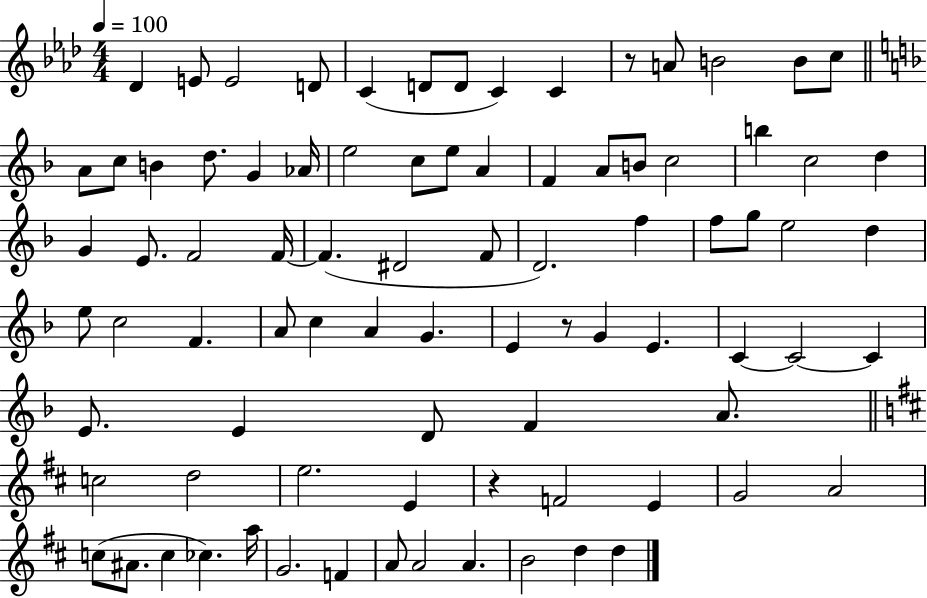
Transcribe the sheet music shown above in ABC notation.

X:1
T:
M:4/4
L:1/8
Q:1/4=100
K:Ab
D2 =E =E4 =D | (C2 =D =D C2) C2 | z =A =B4 =B c ||
K:Dm
A c =B2 d3/2 G2 _A/2 | e4 c e A2 | F2 A =B c4 | =b2 c4 d2 |
G2 E3/2 F4 F/2- | (F3 ^D4 F | D6) f2 | f g e4 d2 |
e c4 F3 | A c2 A2 G3 | E2 z G2 E3 | C2- C4- C2 |
E3/2 E2 D F2 A3/2 ||
K:D
=c4 d4 | e6 E2 | z2 =F4 E2 | G4 A4 |
(=c ^A3/2 =c2 _c3) =a/2 | G6 =F2 | A A4 A3 | B4 d2 d2 |]